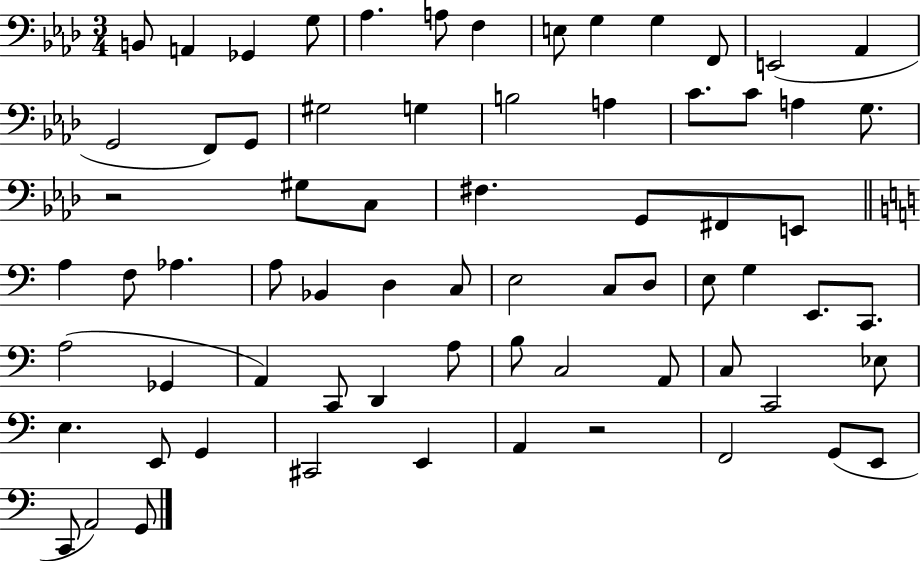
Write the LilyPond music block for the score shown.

{
  \clef bass
  \numericTimeSignature
  \time 3/4
  \key aes \major
  b,8 a,4 ges,4 g8 | aes4. a8 f4 | e8 g4 g4 f,8 | e,2( aes,4 | \break g,2 f,8) g,8 | gis2 g4 | b2 a4 | c'8. c'8 a4 g8. | \break r2 gis8 c8 | fis4. g,8 fis,8 e,8 | \bar "||" \break \key c \major a4 f8 aes4. | a8 bes,4 d4 c8 | e2 c8 d8 | e8 g4 e,8. c,8. | \break a2( ges,4 | a,4) c,8 d,4 a8 | b8 c2 a,8 | c8 c,2 ees8 | \break e4. e,8 g,4 | cis,2 e,4 | a,4 r2 | f,2 g,8( e,8 | \break c,8 a,2) g,8 | \bar "|."
}